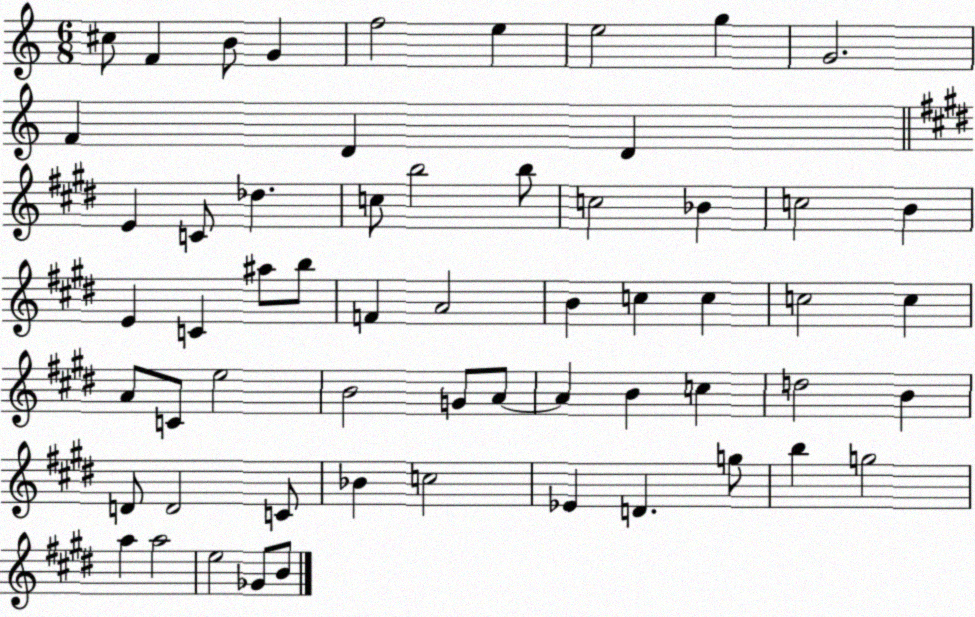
X:1
T:
M:6/8
L:1/8
K:C
^c F2 B G2 | f4 e2 | e4 g2 | G6 |
F2 D2 D2 ||
K:E
E2 =C _d3 | =c b4 b | =c4 _B2 | =c4 B2 |
E2 =C2 ^a b | =F2 A4 | B2 =c2 =c2 | =c4 =c2 |
A =C e4 | B4 =G A- | A2 B2 =c2 | =d4 B2 |
=D =D4 =C | _B2 =c4 | _E2 =D3 =g | b2 =g4 |
a2 a4 | e4 _G B |]